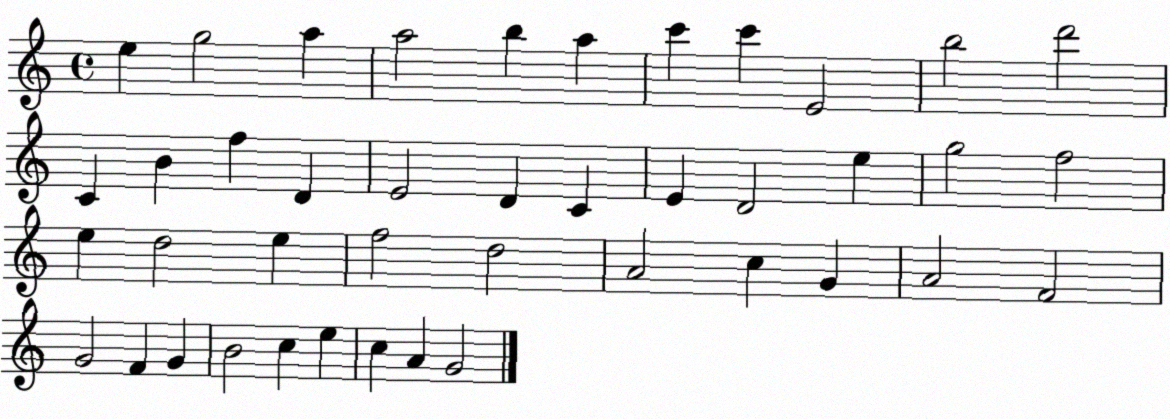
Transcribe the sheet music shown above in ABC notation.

X:1
T:
M:C
L:1/8
K:C
e2 g4 a2 | a4 b2 a2 | c'2 c'2 E4 | b4 d'4 |
C2 B2 f2 D2 | E4 D2 C2 | E2 D4 e2 | g4 f4 |
e2 d4 e2 | f4 d4 | A4 c2 G2 | A4 F4 |
G4 F2 G2 | B4 c2 e2 | c2 A2 G4 |]